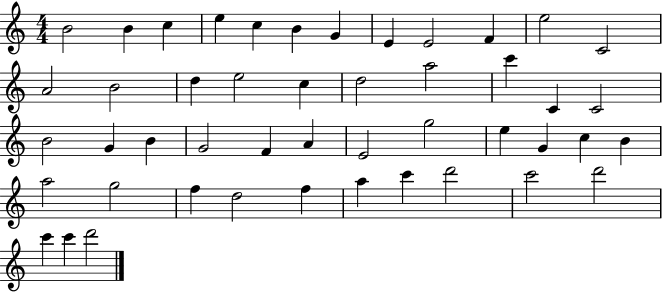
{
  \clef treble
  \numericTimeSignature
  \time 4/4
  \key c \major
  b'2 b'4 c''4 | e''4 c''4 b'4 g'4 | e'4 e'2 f'4 | e''2 c'2 | \break a'2 b'2 | d''4 e''2 c''4 | d''2 a''2 | c'''4 c'4 c'2 | \break b'2 g'4 b'4 | g'2 f'4 a'4 | e'2 g''2 | e''4 g'4 c''4 b'4 | \break a''2 g''2 | f''4 d''2 f''4 | a''4 c'''4 d'''2 | c'''2 d'''2 | \break c'''4 c'''4 d'''2 | \bar "|."
}